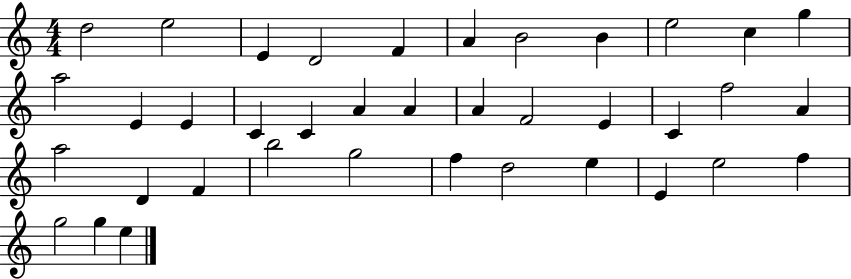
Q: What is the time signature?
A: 4/4